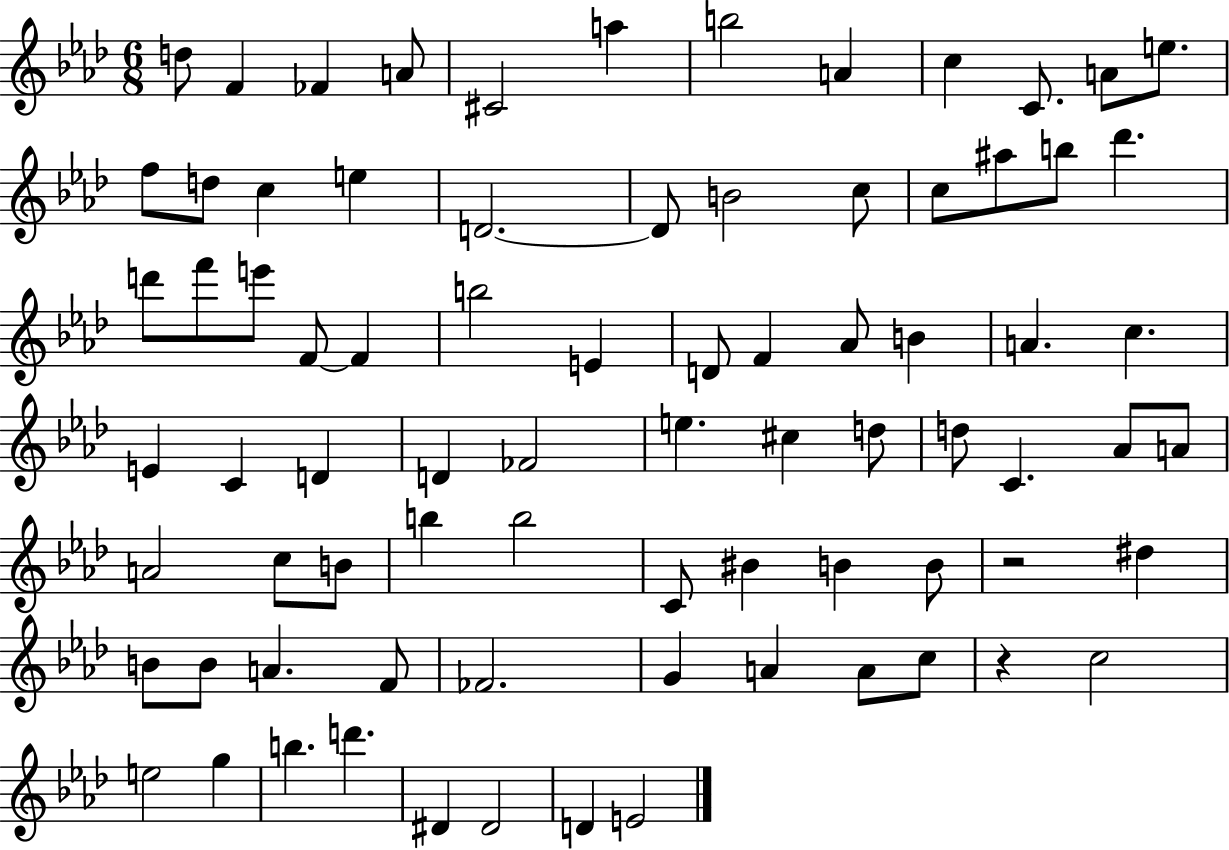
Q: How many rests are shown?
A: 2